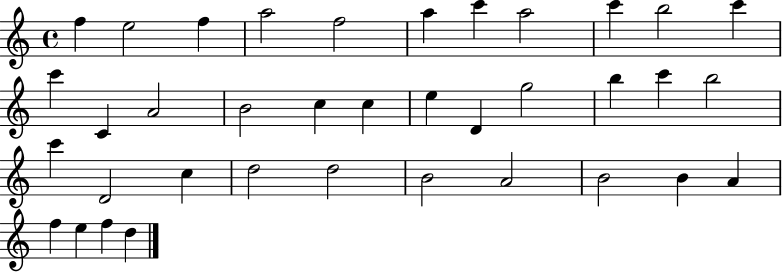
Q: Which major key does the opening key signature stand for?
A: C major